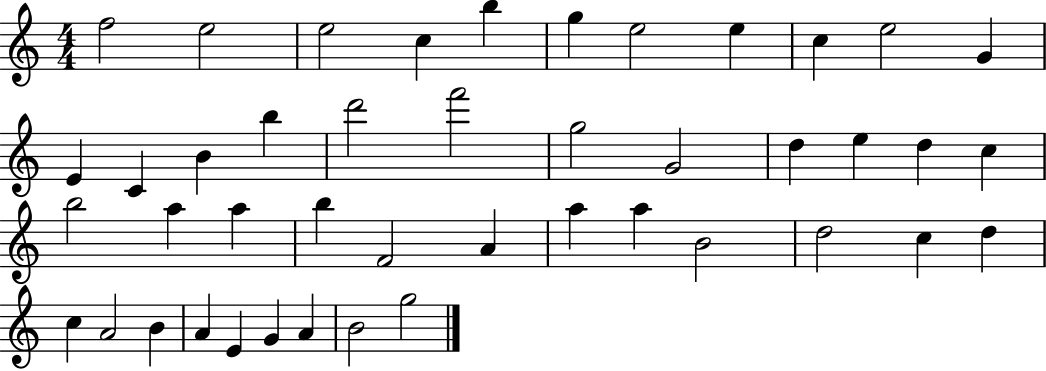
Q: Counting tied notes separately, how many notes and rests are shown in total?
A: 44